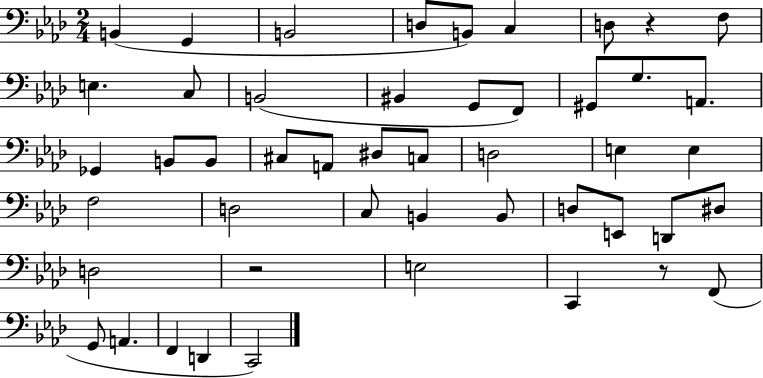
B2/q G2/q B2/h D3/e B2/e C3/q D3/e R/q F3/e E3/q. C3/e B2/h B#2/q G2/e F2/e G#2/e G3/e. A2/e. Gb2/q B2/e B2/e C#3/e A2/e D#3/e C3/e D3/h E3/q E3/q F3/h D3/h C3/e B2/q B2/e D3/e E2/e D2/e D#3/e D3/h R/h E3/h C2/q R/e F2/e G2/e A2/q. F2/q D2/q C2/h